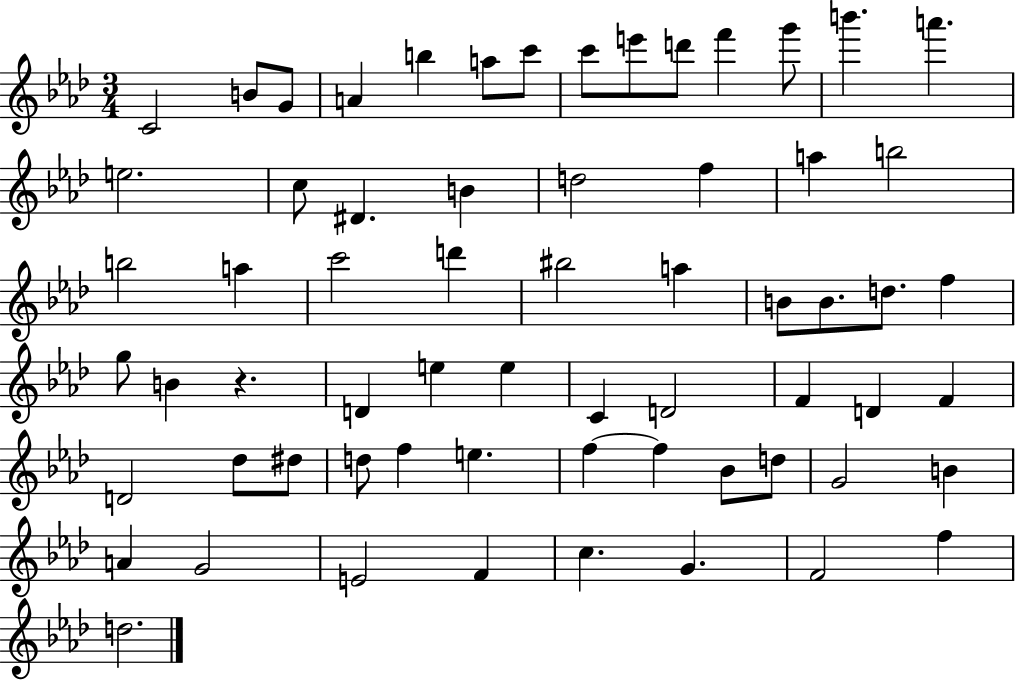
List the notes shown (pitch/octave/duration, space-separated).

C4/h B4/e G4/e A4/q B5/q A5/e C6/e C6/e E6/e D6/e F6/q G6/e B6/q. A6/q. E5/h. C5/e D#4/q. B4/q D5/h F5/q A5/q B5/h B5/h A5/q C6/h D6/q B#5/h A5/q B4/e B4/e. D5/e. F5/q G5/e B4/q R/q. D4/q E5/q E5/q C4/q D4/h F4/q D4/q F4/q D4/h Db5/e D#5/e D5/e F5/q E5/q. F5/q F5/q Bb4/e D5/e G4/h B4/q A4/q G4/h E4/h F4/q C5/q. G4/q. F4/h F5/q D5/h.